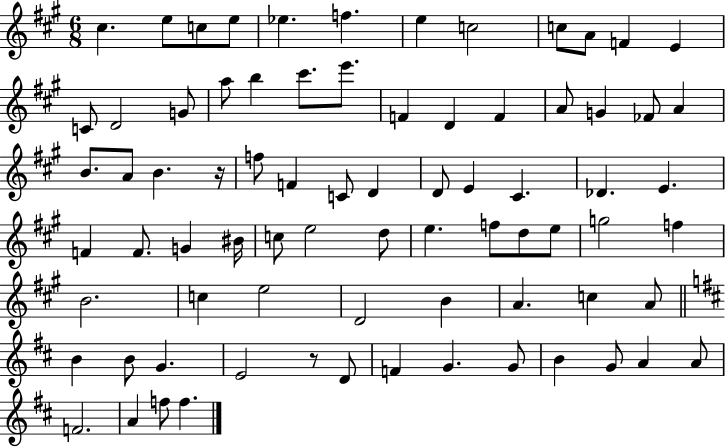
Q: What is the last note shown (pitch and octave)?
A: F5